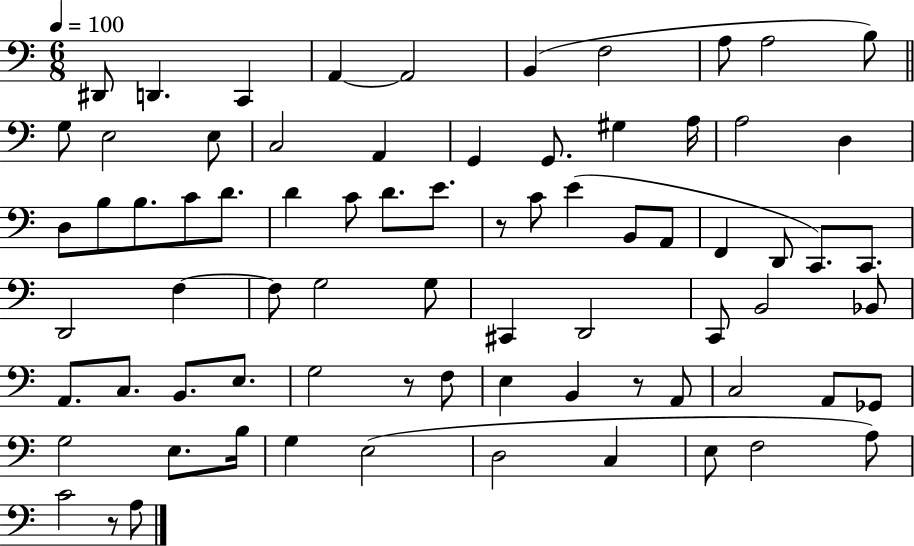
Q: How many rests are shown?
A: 4